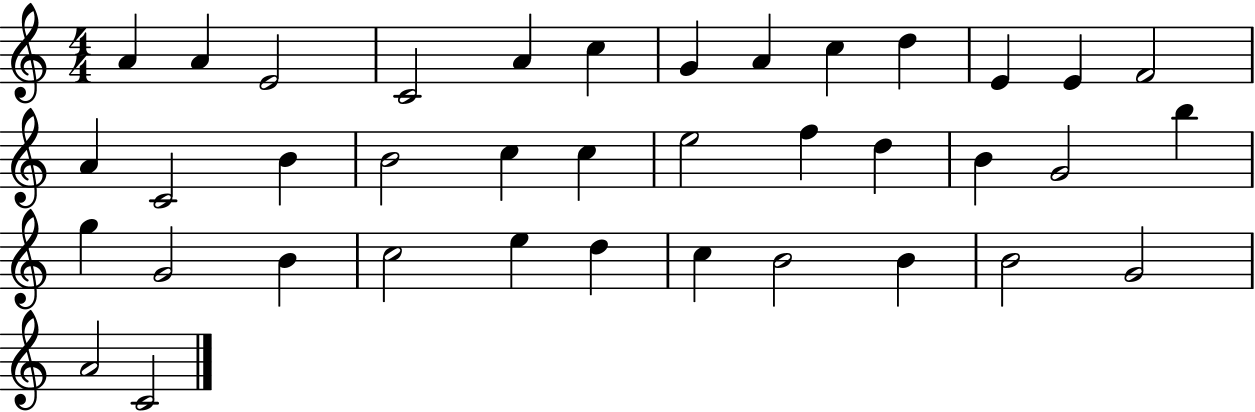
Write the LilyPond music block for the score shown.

{
  \clef treble
  \numericTimeSignature
  \time 4/4
  \key c \major
  a'4 a'4 e'2 | c'2 a'4 c''4 | g'4 a'4 c''4 d''4 | e'4 e'4 f'2 | \break a'4 c'2 b'4 | b'2 c''4 c''4 | e''2 f''4 d''4 | b'4 g'2 b''4 | \break g''4 g'2 b'4 | c''2 e''4 d''4 | c''4 b'2 b'4 | b'2 g'2 | \break a'2 c'2 | \bar "|."
}